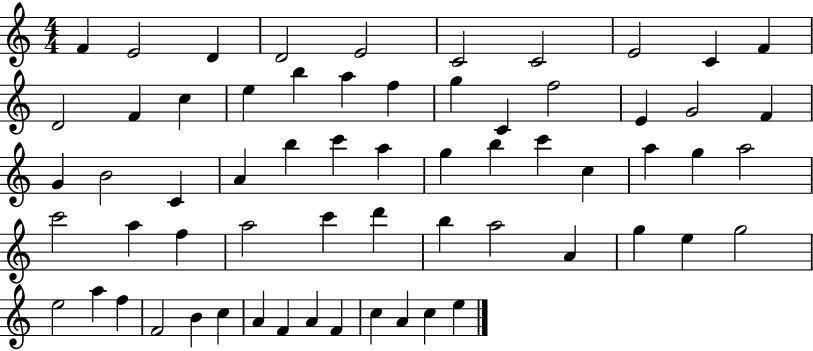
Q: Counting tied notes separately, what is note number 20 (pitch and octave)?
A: F5